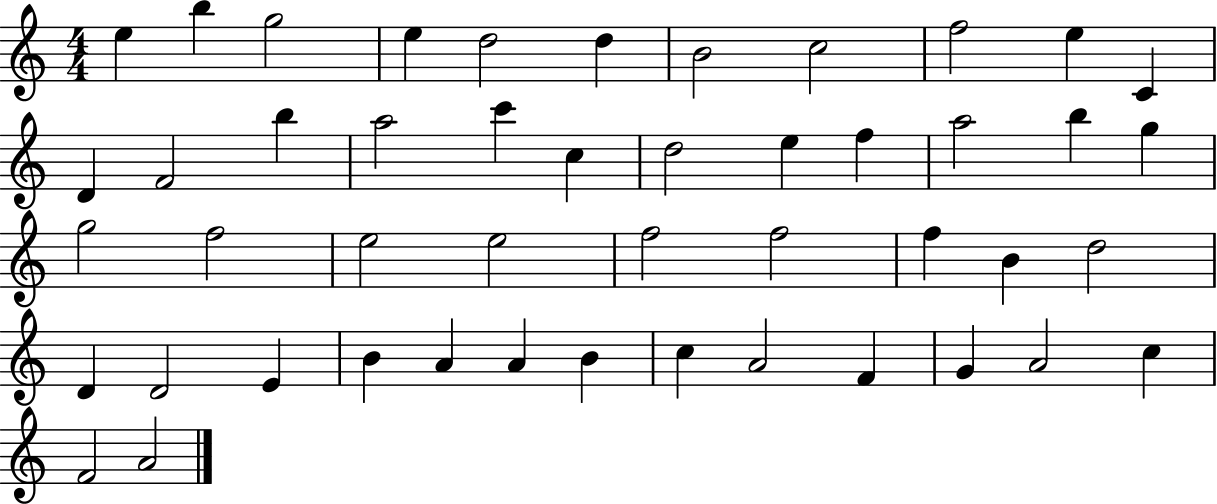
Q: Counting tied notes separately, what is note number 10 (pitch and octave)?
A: E5